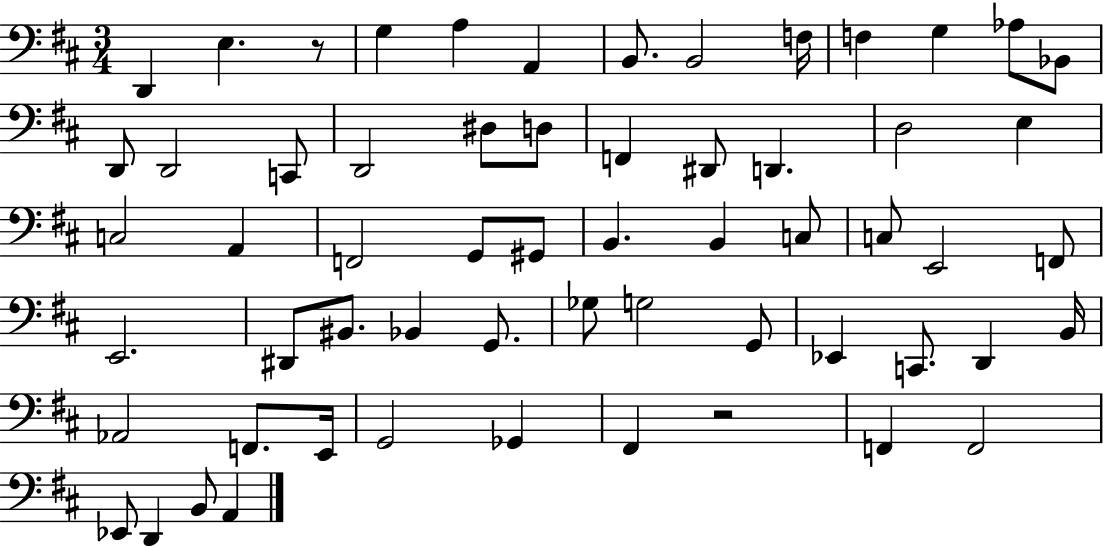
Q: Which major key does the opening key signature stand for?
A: D major